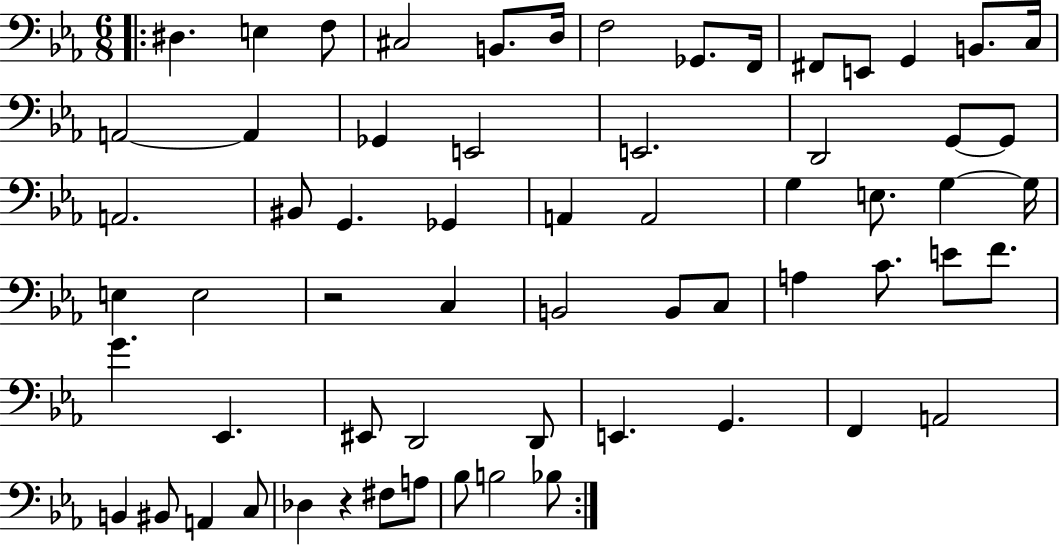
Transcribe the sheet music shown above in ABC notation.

X:1
T:
M:6/8
L:1/8
K:Eb clef=bass
|: ^D,3 =E,2 F, | ^C,4 =B,,3/2 D,/2 | F,4 _G,,3/2 F,,/2 | ^F,, =E,, G,,2 =B,,3/2 C,/2 |
=A,,4- =A,,2 | _G,,2 =E,,4 | =E,,6 | D,,4 G,,- G,, |
=A,,6 | ^B,, G,,3 _G,,2 | =A,,2 =A,,4 | G,2 =E,3/2 G,2- G,/2 |
=E,2 =E,4 | z4 C,2 | =B,,4 =B,, C, | =A,2 C3/2 =E F3/2 |
G3 E,,3 | ^E,, D,,4 D,, | =E,,3 G,,3 | F,,2 =A,,4 |
=B,,2 ^B,, =A,,2 C, | _D,2 z2 ^F, =A, | B, =B,4 _B, :|